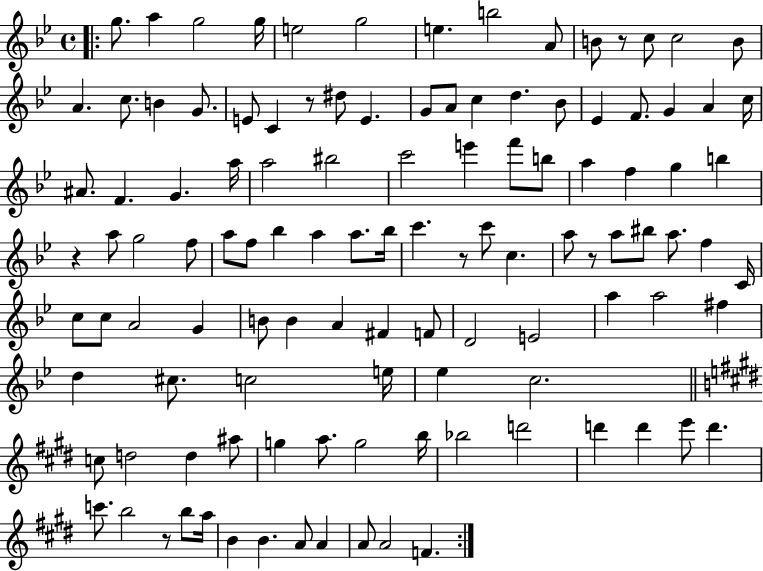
{
  \clef treble
  \time 4/4
  \defaultTimeSignature
  \key bes \major
  \repeat volta 2 { \bar ".|:" g''8. a''4 g''2 g''16 | e''2 g''2 | e''4. b''2 a'8 | b'8 r8 c''8 c''2 b'8 | \break a'4. c''8. b'4 g'8. | e'8 c'4 r8 dis''8 e'4. | g'8 a'8 c''4 d''4. bes'8 | ees'4 f'8. g'4 a'4 c''16 | \break ais'8. f'4. g'4. a''16 | a''2 bis''2 | c'''2 e'''4 f'''8 b''8 | a''4 f''4 g''4 b''4 | \break r4 a''8 g''2 f''8 | a''8 f''8 bes''4 a''4 a''8. bes''16 | c'''4. r8 c'''8 c''4. | a''8 r8 a''8 bis''8 a''8. f''4 c'16 | \break c''8 c''8 a'2 g'4 | b'8 b'4 a'4 fis'4 f'8 | d'2 e'2 | a''4 a''2 fis''4 | \break d''4 cis''8. c''2 e''16 | ees''4 c''2. | \bar "||" \break \key e \major c''8 d''2 d''4 ais''8 | g''4 a''8. g''2 b''16 | bes''2 d'''2 | d'''4 d'''4 e'''8 d'''4. | \break c'''8. b''2 r8 b''8 a''16 | b'4 b'4. a'8 a'4 | a'8 a'2 f'4. | }
}